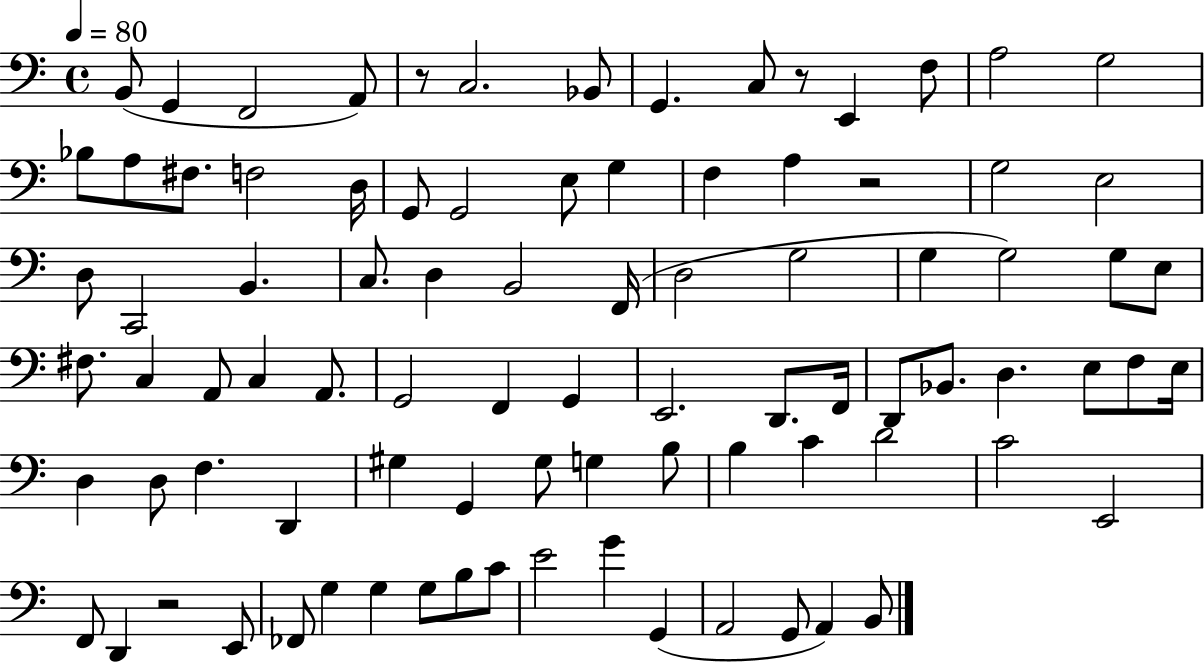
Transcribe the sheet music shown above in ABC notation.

X:1
T:
M:C
L:1/8
Q:1/4=80
K:C clef=bass
(B,, G,,2 F,,4 A,,) | z C,6 _B,, | G,,3 C, z E,,2 F, | A,4 G,4 |
_B, A, ^F,3/2 =F,4 D,/2 | G,, G,,4 E, G,2 | F,2 A,2 z4 | G,4 E,4 |
D, C,,4 B,,3 | C,3/2 D,2 B,,4 (F,,/2 | D,4 G,4 | G,2 G,4) G, E, |
^F,3/2 C,2 A,, C,2 A,,3/2 | G,,4 F,,2 G,,2 | E,,6 D,,3/2 F,,/2 | D,, _B,,3/2 D,3 E, F, E,/2 |
D,2 D, F,3 D,,2 | ^G,2 =G,,2 ^G, =G,2 B, | B,2 C2 D4 | C4 E,,4 |
F,, D,,2 z4 E,, | _F,, G,2 G,2 G, B, C | E4 G2 (G,,2 | A,,4 G,, A,,2) B,, |]